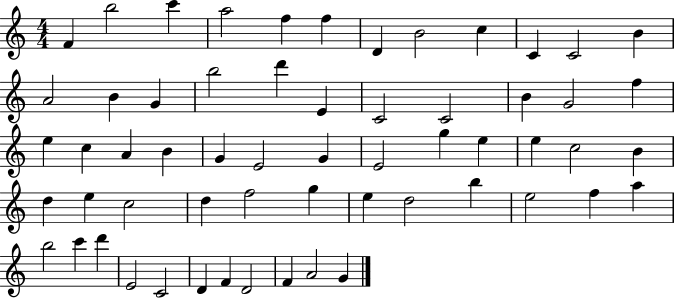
{
  \clef treble
  \numericTimeSignature
  \time 4/4
  \key c \major
  f'4 b''2 c'''4 | a''2 f''4 f''4 | d'4 b'2 c''4 | c'4 c'2 b'4 | \break a'2 b'4 g'4 | b''2 d'''4 e'4 | c'2 c'2 | b'4 g'2 f''4 | \break e''4 c''4 a'4 b'4 | g'4 e'2 g'4 | e'2 g''4 e''4 | e''4 c''2 b'4 | \break d''4 e''4 c''2 | d''4 f''2 g''4 | e''4 d''2 b''4 | e''2 f''4 a''4 | \break b''2 c'''4 d'''4 | e'2 c'2 | d'4 f'4 d'2 | f'4 a'2 g'4 | \break \bar "|."
}